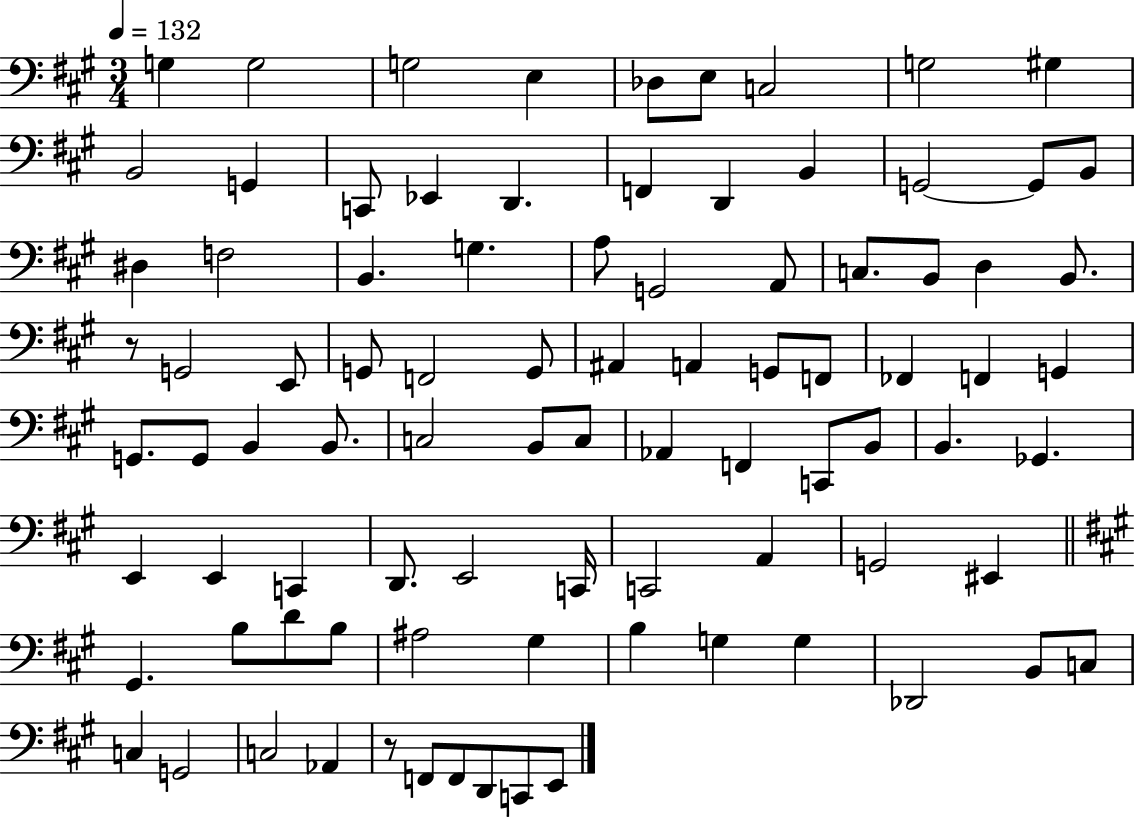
X:1
T:
M:3/4
L:1/8
Q:1/4=132
K:A clef=bass
=G,2 =G,4 | =G,4 E,2 | _D, E, =C,4 | =G,4 ^G,2 |
B,,4 =G,,2 | =C,, _E,,2 D,,3 | =F,,2 D,,2 B,,2 | =G,,4- =G,, B,, |
^D,2 =F,4 | B,,3 =G,3 | A, =G,,4 A,, | =C,3/2 B,, D,2 B,,3/2 |
z =G,,4 E,, | =G,, =F,,4 =G,, | ^A,,2 =A,,2 =G,, =F,, | _F,,2 =F,,2 =G,,2 |
=G,,3/2 =G,, B,,2 B,,3/2 | =C,4 B,, =C, | _A,,2 =F,,2 =C,, B,, | B,,3 _G,,3 |
E,,2 E,,2 =C,,2 | D,,3/2 E,,4 =C,,/2 | =C,,4 A,,2 | =G,,4 ^E,,2 ||
K:A clef=bass
G,,3 B, D B, | ^A,4 G,2 | B,2 =G,2 =G,2 | _D,,4 B,, =C, |
=C,2 =G,,4 | =C,4 _A,,2 | z =F,, =F,, D,, =C,, E,, |]